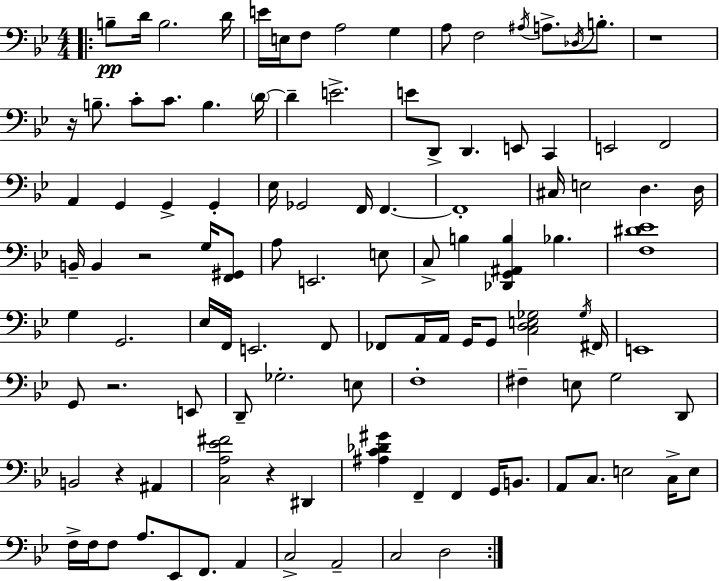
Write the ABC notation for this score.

X:1
T:
M:4/4
L:1/8
K:Gm clef=bass
|: !pp!!tenuto!=B, D/2 =B,6 D/2 | =E/2 =E,/2 F, A,4 G,2 | A, F,4 {/^A,/2} !accent!=A,3/2 {/_D,/2} .=B,3/2 | z8 |
z/2 !tenuto!=B,3/2 .C C3/2 =B,3 D/2- | !tenuto!D2 !accent!=E6 | =E !accent!D,, D,,3 =E,, C,,2 | =E,,4 F,,4 |
A,,2 G,,2 !accent!G,,2 .G,,2 | E,/2 _G,,4 F,,/2 F,,3- | .F,,8 | ^C,/2 =E,4 D,3 D,/2 |
!tenuto!=B,,/2 =B,,2 z4 G,/2 [F,,^G,,] | A, =E,,6 =E, | !accent!C, =B,2 [_D,,G,,^A,,=B,]2 _B,3 | [F,^DE]8 |
G,2 G,,6 | E,/2 F,,/2 =E,,6 F,, | _F,, A,,/2 A,,/2 G,,/2 G,, [C,D,=E,_G,]4 {/_G,/2} ^F,,/2 | =E,,8 |
G,, z6 =E,, | !tenuto!D,, ._G,6 =E, | .F,8 | !tenuto!^F,2 =E, G,4 D,, |
=B,,4 z2 ^A,,2 | [C,A,E^F]4 z2 ^D,,2 | [^A,C_D^G]2 !tenuto!F,,2 F,,2 =G,,/2 =B,,3/2 | A,, C,3/2 =E,4 !accent!C,/2 =E, |
!accent!F,/2 F,/2 F, A,3/2 E,, F,,3/2 A,,2 | !accent!C,4 !tenuto!A,,4 | C,4 D,4 :|